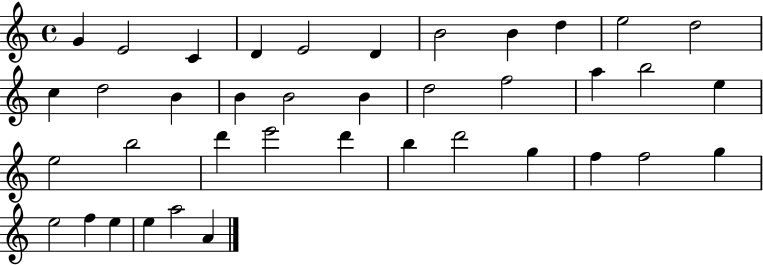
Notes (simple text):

G4/q E4/h C4/q D4/q E4/h D4/q B4/h B4/q D5/q E5/h D5/h C5/q D5/h B4/q B4/q B4/h B4/q D5/h F5/h A5/q B5/h E5/q E5/h B5/h D6/q E6/h D6/q B5/q D6/h G5/q F5/q F5/h G5/q E5/h F5/q E5/q E5/q A5/h A4/q